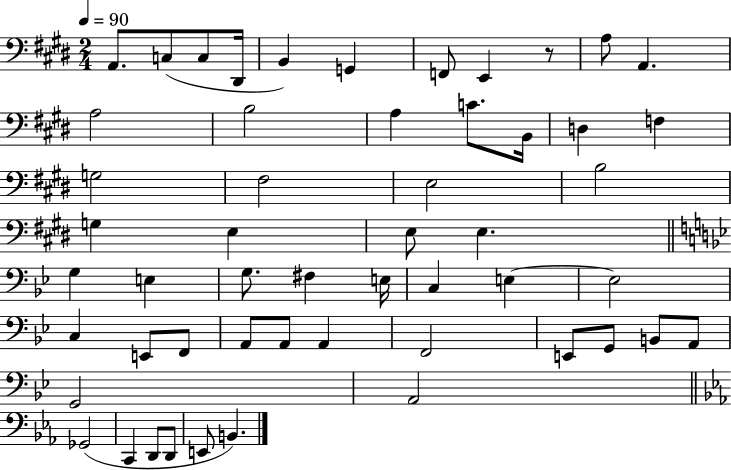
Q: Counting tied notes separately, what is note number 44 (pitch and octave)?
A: A2